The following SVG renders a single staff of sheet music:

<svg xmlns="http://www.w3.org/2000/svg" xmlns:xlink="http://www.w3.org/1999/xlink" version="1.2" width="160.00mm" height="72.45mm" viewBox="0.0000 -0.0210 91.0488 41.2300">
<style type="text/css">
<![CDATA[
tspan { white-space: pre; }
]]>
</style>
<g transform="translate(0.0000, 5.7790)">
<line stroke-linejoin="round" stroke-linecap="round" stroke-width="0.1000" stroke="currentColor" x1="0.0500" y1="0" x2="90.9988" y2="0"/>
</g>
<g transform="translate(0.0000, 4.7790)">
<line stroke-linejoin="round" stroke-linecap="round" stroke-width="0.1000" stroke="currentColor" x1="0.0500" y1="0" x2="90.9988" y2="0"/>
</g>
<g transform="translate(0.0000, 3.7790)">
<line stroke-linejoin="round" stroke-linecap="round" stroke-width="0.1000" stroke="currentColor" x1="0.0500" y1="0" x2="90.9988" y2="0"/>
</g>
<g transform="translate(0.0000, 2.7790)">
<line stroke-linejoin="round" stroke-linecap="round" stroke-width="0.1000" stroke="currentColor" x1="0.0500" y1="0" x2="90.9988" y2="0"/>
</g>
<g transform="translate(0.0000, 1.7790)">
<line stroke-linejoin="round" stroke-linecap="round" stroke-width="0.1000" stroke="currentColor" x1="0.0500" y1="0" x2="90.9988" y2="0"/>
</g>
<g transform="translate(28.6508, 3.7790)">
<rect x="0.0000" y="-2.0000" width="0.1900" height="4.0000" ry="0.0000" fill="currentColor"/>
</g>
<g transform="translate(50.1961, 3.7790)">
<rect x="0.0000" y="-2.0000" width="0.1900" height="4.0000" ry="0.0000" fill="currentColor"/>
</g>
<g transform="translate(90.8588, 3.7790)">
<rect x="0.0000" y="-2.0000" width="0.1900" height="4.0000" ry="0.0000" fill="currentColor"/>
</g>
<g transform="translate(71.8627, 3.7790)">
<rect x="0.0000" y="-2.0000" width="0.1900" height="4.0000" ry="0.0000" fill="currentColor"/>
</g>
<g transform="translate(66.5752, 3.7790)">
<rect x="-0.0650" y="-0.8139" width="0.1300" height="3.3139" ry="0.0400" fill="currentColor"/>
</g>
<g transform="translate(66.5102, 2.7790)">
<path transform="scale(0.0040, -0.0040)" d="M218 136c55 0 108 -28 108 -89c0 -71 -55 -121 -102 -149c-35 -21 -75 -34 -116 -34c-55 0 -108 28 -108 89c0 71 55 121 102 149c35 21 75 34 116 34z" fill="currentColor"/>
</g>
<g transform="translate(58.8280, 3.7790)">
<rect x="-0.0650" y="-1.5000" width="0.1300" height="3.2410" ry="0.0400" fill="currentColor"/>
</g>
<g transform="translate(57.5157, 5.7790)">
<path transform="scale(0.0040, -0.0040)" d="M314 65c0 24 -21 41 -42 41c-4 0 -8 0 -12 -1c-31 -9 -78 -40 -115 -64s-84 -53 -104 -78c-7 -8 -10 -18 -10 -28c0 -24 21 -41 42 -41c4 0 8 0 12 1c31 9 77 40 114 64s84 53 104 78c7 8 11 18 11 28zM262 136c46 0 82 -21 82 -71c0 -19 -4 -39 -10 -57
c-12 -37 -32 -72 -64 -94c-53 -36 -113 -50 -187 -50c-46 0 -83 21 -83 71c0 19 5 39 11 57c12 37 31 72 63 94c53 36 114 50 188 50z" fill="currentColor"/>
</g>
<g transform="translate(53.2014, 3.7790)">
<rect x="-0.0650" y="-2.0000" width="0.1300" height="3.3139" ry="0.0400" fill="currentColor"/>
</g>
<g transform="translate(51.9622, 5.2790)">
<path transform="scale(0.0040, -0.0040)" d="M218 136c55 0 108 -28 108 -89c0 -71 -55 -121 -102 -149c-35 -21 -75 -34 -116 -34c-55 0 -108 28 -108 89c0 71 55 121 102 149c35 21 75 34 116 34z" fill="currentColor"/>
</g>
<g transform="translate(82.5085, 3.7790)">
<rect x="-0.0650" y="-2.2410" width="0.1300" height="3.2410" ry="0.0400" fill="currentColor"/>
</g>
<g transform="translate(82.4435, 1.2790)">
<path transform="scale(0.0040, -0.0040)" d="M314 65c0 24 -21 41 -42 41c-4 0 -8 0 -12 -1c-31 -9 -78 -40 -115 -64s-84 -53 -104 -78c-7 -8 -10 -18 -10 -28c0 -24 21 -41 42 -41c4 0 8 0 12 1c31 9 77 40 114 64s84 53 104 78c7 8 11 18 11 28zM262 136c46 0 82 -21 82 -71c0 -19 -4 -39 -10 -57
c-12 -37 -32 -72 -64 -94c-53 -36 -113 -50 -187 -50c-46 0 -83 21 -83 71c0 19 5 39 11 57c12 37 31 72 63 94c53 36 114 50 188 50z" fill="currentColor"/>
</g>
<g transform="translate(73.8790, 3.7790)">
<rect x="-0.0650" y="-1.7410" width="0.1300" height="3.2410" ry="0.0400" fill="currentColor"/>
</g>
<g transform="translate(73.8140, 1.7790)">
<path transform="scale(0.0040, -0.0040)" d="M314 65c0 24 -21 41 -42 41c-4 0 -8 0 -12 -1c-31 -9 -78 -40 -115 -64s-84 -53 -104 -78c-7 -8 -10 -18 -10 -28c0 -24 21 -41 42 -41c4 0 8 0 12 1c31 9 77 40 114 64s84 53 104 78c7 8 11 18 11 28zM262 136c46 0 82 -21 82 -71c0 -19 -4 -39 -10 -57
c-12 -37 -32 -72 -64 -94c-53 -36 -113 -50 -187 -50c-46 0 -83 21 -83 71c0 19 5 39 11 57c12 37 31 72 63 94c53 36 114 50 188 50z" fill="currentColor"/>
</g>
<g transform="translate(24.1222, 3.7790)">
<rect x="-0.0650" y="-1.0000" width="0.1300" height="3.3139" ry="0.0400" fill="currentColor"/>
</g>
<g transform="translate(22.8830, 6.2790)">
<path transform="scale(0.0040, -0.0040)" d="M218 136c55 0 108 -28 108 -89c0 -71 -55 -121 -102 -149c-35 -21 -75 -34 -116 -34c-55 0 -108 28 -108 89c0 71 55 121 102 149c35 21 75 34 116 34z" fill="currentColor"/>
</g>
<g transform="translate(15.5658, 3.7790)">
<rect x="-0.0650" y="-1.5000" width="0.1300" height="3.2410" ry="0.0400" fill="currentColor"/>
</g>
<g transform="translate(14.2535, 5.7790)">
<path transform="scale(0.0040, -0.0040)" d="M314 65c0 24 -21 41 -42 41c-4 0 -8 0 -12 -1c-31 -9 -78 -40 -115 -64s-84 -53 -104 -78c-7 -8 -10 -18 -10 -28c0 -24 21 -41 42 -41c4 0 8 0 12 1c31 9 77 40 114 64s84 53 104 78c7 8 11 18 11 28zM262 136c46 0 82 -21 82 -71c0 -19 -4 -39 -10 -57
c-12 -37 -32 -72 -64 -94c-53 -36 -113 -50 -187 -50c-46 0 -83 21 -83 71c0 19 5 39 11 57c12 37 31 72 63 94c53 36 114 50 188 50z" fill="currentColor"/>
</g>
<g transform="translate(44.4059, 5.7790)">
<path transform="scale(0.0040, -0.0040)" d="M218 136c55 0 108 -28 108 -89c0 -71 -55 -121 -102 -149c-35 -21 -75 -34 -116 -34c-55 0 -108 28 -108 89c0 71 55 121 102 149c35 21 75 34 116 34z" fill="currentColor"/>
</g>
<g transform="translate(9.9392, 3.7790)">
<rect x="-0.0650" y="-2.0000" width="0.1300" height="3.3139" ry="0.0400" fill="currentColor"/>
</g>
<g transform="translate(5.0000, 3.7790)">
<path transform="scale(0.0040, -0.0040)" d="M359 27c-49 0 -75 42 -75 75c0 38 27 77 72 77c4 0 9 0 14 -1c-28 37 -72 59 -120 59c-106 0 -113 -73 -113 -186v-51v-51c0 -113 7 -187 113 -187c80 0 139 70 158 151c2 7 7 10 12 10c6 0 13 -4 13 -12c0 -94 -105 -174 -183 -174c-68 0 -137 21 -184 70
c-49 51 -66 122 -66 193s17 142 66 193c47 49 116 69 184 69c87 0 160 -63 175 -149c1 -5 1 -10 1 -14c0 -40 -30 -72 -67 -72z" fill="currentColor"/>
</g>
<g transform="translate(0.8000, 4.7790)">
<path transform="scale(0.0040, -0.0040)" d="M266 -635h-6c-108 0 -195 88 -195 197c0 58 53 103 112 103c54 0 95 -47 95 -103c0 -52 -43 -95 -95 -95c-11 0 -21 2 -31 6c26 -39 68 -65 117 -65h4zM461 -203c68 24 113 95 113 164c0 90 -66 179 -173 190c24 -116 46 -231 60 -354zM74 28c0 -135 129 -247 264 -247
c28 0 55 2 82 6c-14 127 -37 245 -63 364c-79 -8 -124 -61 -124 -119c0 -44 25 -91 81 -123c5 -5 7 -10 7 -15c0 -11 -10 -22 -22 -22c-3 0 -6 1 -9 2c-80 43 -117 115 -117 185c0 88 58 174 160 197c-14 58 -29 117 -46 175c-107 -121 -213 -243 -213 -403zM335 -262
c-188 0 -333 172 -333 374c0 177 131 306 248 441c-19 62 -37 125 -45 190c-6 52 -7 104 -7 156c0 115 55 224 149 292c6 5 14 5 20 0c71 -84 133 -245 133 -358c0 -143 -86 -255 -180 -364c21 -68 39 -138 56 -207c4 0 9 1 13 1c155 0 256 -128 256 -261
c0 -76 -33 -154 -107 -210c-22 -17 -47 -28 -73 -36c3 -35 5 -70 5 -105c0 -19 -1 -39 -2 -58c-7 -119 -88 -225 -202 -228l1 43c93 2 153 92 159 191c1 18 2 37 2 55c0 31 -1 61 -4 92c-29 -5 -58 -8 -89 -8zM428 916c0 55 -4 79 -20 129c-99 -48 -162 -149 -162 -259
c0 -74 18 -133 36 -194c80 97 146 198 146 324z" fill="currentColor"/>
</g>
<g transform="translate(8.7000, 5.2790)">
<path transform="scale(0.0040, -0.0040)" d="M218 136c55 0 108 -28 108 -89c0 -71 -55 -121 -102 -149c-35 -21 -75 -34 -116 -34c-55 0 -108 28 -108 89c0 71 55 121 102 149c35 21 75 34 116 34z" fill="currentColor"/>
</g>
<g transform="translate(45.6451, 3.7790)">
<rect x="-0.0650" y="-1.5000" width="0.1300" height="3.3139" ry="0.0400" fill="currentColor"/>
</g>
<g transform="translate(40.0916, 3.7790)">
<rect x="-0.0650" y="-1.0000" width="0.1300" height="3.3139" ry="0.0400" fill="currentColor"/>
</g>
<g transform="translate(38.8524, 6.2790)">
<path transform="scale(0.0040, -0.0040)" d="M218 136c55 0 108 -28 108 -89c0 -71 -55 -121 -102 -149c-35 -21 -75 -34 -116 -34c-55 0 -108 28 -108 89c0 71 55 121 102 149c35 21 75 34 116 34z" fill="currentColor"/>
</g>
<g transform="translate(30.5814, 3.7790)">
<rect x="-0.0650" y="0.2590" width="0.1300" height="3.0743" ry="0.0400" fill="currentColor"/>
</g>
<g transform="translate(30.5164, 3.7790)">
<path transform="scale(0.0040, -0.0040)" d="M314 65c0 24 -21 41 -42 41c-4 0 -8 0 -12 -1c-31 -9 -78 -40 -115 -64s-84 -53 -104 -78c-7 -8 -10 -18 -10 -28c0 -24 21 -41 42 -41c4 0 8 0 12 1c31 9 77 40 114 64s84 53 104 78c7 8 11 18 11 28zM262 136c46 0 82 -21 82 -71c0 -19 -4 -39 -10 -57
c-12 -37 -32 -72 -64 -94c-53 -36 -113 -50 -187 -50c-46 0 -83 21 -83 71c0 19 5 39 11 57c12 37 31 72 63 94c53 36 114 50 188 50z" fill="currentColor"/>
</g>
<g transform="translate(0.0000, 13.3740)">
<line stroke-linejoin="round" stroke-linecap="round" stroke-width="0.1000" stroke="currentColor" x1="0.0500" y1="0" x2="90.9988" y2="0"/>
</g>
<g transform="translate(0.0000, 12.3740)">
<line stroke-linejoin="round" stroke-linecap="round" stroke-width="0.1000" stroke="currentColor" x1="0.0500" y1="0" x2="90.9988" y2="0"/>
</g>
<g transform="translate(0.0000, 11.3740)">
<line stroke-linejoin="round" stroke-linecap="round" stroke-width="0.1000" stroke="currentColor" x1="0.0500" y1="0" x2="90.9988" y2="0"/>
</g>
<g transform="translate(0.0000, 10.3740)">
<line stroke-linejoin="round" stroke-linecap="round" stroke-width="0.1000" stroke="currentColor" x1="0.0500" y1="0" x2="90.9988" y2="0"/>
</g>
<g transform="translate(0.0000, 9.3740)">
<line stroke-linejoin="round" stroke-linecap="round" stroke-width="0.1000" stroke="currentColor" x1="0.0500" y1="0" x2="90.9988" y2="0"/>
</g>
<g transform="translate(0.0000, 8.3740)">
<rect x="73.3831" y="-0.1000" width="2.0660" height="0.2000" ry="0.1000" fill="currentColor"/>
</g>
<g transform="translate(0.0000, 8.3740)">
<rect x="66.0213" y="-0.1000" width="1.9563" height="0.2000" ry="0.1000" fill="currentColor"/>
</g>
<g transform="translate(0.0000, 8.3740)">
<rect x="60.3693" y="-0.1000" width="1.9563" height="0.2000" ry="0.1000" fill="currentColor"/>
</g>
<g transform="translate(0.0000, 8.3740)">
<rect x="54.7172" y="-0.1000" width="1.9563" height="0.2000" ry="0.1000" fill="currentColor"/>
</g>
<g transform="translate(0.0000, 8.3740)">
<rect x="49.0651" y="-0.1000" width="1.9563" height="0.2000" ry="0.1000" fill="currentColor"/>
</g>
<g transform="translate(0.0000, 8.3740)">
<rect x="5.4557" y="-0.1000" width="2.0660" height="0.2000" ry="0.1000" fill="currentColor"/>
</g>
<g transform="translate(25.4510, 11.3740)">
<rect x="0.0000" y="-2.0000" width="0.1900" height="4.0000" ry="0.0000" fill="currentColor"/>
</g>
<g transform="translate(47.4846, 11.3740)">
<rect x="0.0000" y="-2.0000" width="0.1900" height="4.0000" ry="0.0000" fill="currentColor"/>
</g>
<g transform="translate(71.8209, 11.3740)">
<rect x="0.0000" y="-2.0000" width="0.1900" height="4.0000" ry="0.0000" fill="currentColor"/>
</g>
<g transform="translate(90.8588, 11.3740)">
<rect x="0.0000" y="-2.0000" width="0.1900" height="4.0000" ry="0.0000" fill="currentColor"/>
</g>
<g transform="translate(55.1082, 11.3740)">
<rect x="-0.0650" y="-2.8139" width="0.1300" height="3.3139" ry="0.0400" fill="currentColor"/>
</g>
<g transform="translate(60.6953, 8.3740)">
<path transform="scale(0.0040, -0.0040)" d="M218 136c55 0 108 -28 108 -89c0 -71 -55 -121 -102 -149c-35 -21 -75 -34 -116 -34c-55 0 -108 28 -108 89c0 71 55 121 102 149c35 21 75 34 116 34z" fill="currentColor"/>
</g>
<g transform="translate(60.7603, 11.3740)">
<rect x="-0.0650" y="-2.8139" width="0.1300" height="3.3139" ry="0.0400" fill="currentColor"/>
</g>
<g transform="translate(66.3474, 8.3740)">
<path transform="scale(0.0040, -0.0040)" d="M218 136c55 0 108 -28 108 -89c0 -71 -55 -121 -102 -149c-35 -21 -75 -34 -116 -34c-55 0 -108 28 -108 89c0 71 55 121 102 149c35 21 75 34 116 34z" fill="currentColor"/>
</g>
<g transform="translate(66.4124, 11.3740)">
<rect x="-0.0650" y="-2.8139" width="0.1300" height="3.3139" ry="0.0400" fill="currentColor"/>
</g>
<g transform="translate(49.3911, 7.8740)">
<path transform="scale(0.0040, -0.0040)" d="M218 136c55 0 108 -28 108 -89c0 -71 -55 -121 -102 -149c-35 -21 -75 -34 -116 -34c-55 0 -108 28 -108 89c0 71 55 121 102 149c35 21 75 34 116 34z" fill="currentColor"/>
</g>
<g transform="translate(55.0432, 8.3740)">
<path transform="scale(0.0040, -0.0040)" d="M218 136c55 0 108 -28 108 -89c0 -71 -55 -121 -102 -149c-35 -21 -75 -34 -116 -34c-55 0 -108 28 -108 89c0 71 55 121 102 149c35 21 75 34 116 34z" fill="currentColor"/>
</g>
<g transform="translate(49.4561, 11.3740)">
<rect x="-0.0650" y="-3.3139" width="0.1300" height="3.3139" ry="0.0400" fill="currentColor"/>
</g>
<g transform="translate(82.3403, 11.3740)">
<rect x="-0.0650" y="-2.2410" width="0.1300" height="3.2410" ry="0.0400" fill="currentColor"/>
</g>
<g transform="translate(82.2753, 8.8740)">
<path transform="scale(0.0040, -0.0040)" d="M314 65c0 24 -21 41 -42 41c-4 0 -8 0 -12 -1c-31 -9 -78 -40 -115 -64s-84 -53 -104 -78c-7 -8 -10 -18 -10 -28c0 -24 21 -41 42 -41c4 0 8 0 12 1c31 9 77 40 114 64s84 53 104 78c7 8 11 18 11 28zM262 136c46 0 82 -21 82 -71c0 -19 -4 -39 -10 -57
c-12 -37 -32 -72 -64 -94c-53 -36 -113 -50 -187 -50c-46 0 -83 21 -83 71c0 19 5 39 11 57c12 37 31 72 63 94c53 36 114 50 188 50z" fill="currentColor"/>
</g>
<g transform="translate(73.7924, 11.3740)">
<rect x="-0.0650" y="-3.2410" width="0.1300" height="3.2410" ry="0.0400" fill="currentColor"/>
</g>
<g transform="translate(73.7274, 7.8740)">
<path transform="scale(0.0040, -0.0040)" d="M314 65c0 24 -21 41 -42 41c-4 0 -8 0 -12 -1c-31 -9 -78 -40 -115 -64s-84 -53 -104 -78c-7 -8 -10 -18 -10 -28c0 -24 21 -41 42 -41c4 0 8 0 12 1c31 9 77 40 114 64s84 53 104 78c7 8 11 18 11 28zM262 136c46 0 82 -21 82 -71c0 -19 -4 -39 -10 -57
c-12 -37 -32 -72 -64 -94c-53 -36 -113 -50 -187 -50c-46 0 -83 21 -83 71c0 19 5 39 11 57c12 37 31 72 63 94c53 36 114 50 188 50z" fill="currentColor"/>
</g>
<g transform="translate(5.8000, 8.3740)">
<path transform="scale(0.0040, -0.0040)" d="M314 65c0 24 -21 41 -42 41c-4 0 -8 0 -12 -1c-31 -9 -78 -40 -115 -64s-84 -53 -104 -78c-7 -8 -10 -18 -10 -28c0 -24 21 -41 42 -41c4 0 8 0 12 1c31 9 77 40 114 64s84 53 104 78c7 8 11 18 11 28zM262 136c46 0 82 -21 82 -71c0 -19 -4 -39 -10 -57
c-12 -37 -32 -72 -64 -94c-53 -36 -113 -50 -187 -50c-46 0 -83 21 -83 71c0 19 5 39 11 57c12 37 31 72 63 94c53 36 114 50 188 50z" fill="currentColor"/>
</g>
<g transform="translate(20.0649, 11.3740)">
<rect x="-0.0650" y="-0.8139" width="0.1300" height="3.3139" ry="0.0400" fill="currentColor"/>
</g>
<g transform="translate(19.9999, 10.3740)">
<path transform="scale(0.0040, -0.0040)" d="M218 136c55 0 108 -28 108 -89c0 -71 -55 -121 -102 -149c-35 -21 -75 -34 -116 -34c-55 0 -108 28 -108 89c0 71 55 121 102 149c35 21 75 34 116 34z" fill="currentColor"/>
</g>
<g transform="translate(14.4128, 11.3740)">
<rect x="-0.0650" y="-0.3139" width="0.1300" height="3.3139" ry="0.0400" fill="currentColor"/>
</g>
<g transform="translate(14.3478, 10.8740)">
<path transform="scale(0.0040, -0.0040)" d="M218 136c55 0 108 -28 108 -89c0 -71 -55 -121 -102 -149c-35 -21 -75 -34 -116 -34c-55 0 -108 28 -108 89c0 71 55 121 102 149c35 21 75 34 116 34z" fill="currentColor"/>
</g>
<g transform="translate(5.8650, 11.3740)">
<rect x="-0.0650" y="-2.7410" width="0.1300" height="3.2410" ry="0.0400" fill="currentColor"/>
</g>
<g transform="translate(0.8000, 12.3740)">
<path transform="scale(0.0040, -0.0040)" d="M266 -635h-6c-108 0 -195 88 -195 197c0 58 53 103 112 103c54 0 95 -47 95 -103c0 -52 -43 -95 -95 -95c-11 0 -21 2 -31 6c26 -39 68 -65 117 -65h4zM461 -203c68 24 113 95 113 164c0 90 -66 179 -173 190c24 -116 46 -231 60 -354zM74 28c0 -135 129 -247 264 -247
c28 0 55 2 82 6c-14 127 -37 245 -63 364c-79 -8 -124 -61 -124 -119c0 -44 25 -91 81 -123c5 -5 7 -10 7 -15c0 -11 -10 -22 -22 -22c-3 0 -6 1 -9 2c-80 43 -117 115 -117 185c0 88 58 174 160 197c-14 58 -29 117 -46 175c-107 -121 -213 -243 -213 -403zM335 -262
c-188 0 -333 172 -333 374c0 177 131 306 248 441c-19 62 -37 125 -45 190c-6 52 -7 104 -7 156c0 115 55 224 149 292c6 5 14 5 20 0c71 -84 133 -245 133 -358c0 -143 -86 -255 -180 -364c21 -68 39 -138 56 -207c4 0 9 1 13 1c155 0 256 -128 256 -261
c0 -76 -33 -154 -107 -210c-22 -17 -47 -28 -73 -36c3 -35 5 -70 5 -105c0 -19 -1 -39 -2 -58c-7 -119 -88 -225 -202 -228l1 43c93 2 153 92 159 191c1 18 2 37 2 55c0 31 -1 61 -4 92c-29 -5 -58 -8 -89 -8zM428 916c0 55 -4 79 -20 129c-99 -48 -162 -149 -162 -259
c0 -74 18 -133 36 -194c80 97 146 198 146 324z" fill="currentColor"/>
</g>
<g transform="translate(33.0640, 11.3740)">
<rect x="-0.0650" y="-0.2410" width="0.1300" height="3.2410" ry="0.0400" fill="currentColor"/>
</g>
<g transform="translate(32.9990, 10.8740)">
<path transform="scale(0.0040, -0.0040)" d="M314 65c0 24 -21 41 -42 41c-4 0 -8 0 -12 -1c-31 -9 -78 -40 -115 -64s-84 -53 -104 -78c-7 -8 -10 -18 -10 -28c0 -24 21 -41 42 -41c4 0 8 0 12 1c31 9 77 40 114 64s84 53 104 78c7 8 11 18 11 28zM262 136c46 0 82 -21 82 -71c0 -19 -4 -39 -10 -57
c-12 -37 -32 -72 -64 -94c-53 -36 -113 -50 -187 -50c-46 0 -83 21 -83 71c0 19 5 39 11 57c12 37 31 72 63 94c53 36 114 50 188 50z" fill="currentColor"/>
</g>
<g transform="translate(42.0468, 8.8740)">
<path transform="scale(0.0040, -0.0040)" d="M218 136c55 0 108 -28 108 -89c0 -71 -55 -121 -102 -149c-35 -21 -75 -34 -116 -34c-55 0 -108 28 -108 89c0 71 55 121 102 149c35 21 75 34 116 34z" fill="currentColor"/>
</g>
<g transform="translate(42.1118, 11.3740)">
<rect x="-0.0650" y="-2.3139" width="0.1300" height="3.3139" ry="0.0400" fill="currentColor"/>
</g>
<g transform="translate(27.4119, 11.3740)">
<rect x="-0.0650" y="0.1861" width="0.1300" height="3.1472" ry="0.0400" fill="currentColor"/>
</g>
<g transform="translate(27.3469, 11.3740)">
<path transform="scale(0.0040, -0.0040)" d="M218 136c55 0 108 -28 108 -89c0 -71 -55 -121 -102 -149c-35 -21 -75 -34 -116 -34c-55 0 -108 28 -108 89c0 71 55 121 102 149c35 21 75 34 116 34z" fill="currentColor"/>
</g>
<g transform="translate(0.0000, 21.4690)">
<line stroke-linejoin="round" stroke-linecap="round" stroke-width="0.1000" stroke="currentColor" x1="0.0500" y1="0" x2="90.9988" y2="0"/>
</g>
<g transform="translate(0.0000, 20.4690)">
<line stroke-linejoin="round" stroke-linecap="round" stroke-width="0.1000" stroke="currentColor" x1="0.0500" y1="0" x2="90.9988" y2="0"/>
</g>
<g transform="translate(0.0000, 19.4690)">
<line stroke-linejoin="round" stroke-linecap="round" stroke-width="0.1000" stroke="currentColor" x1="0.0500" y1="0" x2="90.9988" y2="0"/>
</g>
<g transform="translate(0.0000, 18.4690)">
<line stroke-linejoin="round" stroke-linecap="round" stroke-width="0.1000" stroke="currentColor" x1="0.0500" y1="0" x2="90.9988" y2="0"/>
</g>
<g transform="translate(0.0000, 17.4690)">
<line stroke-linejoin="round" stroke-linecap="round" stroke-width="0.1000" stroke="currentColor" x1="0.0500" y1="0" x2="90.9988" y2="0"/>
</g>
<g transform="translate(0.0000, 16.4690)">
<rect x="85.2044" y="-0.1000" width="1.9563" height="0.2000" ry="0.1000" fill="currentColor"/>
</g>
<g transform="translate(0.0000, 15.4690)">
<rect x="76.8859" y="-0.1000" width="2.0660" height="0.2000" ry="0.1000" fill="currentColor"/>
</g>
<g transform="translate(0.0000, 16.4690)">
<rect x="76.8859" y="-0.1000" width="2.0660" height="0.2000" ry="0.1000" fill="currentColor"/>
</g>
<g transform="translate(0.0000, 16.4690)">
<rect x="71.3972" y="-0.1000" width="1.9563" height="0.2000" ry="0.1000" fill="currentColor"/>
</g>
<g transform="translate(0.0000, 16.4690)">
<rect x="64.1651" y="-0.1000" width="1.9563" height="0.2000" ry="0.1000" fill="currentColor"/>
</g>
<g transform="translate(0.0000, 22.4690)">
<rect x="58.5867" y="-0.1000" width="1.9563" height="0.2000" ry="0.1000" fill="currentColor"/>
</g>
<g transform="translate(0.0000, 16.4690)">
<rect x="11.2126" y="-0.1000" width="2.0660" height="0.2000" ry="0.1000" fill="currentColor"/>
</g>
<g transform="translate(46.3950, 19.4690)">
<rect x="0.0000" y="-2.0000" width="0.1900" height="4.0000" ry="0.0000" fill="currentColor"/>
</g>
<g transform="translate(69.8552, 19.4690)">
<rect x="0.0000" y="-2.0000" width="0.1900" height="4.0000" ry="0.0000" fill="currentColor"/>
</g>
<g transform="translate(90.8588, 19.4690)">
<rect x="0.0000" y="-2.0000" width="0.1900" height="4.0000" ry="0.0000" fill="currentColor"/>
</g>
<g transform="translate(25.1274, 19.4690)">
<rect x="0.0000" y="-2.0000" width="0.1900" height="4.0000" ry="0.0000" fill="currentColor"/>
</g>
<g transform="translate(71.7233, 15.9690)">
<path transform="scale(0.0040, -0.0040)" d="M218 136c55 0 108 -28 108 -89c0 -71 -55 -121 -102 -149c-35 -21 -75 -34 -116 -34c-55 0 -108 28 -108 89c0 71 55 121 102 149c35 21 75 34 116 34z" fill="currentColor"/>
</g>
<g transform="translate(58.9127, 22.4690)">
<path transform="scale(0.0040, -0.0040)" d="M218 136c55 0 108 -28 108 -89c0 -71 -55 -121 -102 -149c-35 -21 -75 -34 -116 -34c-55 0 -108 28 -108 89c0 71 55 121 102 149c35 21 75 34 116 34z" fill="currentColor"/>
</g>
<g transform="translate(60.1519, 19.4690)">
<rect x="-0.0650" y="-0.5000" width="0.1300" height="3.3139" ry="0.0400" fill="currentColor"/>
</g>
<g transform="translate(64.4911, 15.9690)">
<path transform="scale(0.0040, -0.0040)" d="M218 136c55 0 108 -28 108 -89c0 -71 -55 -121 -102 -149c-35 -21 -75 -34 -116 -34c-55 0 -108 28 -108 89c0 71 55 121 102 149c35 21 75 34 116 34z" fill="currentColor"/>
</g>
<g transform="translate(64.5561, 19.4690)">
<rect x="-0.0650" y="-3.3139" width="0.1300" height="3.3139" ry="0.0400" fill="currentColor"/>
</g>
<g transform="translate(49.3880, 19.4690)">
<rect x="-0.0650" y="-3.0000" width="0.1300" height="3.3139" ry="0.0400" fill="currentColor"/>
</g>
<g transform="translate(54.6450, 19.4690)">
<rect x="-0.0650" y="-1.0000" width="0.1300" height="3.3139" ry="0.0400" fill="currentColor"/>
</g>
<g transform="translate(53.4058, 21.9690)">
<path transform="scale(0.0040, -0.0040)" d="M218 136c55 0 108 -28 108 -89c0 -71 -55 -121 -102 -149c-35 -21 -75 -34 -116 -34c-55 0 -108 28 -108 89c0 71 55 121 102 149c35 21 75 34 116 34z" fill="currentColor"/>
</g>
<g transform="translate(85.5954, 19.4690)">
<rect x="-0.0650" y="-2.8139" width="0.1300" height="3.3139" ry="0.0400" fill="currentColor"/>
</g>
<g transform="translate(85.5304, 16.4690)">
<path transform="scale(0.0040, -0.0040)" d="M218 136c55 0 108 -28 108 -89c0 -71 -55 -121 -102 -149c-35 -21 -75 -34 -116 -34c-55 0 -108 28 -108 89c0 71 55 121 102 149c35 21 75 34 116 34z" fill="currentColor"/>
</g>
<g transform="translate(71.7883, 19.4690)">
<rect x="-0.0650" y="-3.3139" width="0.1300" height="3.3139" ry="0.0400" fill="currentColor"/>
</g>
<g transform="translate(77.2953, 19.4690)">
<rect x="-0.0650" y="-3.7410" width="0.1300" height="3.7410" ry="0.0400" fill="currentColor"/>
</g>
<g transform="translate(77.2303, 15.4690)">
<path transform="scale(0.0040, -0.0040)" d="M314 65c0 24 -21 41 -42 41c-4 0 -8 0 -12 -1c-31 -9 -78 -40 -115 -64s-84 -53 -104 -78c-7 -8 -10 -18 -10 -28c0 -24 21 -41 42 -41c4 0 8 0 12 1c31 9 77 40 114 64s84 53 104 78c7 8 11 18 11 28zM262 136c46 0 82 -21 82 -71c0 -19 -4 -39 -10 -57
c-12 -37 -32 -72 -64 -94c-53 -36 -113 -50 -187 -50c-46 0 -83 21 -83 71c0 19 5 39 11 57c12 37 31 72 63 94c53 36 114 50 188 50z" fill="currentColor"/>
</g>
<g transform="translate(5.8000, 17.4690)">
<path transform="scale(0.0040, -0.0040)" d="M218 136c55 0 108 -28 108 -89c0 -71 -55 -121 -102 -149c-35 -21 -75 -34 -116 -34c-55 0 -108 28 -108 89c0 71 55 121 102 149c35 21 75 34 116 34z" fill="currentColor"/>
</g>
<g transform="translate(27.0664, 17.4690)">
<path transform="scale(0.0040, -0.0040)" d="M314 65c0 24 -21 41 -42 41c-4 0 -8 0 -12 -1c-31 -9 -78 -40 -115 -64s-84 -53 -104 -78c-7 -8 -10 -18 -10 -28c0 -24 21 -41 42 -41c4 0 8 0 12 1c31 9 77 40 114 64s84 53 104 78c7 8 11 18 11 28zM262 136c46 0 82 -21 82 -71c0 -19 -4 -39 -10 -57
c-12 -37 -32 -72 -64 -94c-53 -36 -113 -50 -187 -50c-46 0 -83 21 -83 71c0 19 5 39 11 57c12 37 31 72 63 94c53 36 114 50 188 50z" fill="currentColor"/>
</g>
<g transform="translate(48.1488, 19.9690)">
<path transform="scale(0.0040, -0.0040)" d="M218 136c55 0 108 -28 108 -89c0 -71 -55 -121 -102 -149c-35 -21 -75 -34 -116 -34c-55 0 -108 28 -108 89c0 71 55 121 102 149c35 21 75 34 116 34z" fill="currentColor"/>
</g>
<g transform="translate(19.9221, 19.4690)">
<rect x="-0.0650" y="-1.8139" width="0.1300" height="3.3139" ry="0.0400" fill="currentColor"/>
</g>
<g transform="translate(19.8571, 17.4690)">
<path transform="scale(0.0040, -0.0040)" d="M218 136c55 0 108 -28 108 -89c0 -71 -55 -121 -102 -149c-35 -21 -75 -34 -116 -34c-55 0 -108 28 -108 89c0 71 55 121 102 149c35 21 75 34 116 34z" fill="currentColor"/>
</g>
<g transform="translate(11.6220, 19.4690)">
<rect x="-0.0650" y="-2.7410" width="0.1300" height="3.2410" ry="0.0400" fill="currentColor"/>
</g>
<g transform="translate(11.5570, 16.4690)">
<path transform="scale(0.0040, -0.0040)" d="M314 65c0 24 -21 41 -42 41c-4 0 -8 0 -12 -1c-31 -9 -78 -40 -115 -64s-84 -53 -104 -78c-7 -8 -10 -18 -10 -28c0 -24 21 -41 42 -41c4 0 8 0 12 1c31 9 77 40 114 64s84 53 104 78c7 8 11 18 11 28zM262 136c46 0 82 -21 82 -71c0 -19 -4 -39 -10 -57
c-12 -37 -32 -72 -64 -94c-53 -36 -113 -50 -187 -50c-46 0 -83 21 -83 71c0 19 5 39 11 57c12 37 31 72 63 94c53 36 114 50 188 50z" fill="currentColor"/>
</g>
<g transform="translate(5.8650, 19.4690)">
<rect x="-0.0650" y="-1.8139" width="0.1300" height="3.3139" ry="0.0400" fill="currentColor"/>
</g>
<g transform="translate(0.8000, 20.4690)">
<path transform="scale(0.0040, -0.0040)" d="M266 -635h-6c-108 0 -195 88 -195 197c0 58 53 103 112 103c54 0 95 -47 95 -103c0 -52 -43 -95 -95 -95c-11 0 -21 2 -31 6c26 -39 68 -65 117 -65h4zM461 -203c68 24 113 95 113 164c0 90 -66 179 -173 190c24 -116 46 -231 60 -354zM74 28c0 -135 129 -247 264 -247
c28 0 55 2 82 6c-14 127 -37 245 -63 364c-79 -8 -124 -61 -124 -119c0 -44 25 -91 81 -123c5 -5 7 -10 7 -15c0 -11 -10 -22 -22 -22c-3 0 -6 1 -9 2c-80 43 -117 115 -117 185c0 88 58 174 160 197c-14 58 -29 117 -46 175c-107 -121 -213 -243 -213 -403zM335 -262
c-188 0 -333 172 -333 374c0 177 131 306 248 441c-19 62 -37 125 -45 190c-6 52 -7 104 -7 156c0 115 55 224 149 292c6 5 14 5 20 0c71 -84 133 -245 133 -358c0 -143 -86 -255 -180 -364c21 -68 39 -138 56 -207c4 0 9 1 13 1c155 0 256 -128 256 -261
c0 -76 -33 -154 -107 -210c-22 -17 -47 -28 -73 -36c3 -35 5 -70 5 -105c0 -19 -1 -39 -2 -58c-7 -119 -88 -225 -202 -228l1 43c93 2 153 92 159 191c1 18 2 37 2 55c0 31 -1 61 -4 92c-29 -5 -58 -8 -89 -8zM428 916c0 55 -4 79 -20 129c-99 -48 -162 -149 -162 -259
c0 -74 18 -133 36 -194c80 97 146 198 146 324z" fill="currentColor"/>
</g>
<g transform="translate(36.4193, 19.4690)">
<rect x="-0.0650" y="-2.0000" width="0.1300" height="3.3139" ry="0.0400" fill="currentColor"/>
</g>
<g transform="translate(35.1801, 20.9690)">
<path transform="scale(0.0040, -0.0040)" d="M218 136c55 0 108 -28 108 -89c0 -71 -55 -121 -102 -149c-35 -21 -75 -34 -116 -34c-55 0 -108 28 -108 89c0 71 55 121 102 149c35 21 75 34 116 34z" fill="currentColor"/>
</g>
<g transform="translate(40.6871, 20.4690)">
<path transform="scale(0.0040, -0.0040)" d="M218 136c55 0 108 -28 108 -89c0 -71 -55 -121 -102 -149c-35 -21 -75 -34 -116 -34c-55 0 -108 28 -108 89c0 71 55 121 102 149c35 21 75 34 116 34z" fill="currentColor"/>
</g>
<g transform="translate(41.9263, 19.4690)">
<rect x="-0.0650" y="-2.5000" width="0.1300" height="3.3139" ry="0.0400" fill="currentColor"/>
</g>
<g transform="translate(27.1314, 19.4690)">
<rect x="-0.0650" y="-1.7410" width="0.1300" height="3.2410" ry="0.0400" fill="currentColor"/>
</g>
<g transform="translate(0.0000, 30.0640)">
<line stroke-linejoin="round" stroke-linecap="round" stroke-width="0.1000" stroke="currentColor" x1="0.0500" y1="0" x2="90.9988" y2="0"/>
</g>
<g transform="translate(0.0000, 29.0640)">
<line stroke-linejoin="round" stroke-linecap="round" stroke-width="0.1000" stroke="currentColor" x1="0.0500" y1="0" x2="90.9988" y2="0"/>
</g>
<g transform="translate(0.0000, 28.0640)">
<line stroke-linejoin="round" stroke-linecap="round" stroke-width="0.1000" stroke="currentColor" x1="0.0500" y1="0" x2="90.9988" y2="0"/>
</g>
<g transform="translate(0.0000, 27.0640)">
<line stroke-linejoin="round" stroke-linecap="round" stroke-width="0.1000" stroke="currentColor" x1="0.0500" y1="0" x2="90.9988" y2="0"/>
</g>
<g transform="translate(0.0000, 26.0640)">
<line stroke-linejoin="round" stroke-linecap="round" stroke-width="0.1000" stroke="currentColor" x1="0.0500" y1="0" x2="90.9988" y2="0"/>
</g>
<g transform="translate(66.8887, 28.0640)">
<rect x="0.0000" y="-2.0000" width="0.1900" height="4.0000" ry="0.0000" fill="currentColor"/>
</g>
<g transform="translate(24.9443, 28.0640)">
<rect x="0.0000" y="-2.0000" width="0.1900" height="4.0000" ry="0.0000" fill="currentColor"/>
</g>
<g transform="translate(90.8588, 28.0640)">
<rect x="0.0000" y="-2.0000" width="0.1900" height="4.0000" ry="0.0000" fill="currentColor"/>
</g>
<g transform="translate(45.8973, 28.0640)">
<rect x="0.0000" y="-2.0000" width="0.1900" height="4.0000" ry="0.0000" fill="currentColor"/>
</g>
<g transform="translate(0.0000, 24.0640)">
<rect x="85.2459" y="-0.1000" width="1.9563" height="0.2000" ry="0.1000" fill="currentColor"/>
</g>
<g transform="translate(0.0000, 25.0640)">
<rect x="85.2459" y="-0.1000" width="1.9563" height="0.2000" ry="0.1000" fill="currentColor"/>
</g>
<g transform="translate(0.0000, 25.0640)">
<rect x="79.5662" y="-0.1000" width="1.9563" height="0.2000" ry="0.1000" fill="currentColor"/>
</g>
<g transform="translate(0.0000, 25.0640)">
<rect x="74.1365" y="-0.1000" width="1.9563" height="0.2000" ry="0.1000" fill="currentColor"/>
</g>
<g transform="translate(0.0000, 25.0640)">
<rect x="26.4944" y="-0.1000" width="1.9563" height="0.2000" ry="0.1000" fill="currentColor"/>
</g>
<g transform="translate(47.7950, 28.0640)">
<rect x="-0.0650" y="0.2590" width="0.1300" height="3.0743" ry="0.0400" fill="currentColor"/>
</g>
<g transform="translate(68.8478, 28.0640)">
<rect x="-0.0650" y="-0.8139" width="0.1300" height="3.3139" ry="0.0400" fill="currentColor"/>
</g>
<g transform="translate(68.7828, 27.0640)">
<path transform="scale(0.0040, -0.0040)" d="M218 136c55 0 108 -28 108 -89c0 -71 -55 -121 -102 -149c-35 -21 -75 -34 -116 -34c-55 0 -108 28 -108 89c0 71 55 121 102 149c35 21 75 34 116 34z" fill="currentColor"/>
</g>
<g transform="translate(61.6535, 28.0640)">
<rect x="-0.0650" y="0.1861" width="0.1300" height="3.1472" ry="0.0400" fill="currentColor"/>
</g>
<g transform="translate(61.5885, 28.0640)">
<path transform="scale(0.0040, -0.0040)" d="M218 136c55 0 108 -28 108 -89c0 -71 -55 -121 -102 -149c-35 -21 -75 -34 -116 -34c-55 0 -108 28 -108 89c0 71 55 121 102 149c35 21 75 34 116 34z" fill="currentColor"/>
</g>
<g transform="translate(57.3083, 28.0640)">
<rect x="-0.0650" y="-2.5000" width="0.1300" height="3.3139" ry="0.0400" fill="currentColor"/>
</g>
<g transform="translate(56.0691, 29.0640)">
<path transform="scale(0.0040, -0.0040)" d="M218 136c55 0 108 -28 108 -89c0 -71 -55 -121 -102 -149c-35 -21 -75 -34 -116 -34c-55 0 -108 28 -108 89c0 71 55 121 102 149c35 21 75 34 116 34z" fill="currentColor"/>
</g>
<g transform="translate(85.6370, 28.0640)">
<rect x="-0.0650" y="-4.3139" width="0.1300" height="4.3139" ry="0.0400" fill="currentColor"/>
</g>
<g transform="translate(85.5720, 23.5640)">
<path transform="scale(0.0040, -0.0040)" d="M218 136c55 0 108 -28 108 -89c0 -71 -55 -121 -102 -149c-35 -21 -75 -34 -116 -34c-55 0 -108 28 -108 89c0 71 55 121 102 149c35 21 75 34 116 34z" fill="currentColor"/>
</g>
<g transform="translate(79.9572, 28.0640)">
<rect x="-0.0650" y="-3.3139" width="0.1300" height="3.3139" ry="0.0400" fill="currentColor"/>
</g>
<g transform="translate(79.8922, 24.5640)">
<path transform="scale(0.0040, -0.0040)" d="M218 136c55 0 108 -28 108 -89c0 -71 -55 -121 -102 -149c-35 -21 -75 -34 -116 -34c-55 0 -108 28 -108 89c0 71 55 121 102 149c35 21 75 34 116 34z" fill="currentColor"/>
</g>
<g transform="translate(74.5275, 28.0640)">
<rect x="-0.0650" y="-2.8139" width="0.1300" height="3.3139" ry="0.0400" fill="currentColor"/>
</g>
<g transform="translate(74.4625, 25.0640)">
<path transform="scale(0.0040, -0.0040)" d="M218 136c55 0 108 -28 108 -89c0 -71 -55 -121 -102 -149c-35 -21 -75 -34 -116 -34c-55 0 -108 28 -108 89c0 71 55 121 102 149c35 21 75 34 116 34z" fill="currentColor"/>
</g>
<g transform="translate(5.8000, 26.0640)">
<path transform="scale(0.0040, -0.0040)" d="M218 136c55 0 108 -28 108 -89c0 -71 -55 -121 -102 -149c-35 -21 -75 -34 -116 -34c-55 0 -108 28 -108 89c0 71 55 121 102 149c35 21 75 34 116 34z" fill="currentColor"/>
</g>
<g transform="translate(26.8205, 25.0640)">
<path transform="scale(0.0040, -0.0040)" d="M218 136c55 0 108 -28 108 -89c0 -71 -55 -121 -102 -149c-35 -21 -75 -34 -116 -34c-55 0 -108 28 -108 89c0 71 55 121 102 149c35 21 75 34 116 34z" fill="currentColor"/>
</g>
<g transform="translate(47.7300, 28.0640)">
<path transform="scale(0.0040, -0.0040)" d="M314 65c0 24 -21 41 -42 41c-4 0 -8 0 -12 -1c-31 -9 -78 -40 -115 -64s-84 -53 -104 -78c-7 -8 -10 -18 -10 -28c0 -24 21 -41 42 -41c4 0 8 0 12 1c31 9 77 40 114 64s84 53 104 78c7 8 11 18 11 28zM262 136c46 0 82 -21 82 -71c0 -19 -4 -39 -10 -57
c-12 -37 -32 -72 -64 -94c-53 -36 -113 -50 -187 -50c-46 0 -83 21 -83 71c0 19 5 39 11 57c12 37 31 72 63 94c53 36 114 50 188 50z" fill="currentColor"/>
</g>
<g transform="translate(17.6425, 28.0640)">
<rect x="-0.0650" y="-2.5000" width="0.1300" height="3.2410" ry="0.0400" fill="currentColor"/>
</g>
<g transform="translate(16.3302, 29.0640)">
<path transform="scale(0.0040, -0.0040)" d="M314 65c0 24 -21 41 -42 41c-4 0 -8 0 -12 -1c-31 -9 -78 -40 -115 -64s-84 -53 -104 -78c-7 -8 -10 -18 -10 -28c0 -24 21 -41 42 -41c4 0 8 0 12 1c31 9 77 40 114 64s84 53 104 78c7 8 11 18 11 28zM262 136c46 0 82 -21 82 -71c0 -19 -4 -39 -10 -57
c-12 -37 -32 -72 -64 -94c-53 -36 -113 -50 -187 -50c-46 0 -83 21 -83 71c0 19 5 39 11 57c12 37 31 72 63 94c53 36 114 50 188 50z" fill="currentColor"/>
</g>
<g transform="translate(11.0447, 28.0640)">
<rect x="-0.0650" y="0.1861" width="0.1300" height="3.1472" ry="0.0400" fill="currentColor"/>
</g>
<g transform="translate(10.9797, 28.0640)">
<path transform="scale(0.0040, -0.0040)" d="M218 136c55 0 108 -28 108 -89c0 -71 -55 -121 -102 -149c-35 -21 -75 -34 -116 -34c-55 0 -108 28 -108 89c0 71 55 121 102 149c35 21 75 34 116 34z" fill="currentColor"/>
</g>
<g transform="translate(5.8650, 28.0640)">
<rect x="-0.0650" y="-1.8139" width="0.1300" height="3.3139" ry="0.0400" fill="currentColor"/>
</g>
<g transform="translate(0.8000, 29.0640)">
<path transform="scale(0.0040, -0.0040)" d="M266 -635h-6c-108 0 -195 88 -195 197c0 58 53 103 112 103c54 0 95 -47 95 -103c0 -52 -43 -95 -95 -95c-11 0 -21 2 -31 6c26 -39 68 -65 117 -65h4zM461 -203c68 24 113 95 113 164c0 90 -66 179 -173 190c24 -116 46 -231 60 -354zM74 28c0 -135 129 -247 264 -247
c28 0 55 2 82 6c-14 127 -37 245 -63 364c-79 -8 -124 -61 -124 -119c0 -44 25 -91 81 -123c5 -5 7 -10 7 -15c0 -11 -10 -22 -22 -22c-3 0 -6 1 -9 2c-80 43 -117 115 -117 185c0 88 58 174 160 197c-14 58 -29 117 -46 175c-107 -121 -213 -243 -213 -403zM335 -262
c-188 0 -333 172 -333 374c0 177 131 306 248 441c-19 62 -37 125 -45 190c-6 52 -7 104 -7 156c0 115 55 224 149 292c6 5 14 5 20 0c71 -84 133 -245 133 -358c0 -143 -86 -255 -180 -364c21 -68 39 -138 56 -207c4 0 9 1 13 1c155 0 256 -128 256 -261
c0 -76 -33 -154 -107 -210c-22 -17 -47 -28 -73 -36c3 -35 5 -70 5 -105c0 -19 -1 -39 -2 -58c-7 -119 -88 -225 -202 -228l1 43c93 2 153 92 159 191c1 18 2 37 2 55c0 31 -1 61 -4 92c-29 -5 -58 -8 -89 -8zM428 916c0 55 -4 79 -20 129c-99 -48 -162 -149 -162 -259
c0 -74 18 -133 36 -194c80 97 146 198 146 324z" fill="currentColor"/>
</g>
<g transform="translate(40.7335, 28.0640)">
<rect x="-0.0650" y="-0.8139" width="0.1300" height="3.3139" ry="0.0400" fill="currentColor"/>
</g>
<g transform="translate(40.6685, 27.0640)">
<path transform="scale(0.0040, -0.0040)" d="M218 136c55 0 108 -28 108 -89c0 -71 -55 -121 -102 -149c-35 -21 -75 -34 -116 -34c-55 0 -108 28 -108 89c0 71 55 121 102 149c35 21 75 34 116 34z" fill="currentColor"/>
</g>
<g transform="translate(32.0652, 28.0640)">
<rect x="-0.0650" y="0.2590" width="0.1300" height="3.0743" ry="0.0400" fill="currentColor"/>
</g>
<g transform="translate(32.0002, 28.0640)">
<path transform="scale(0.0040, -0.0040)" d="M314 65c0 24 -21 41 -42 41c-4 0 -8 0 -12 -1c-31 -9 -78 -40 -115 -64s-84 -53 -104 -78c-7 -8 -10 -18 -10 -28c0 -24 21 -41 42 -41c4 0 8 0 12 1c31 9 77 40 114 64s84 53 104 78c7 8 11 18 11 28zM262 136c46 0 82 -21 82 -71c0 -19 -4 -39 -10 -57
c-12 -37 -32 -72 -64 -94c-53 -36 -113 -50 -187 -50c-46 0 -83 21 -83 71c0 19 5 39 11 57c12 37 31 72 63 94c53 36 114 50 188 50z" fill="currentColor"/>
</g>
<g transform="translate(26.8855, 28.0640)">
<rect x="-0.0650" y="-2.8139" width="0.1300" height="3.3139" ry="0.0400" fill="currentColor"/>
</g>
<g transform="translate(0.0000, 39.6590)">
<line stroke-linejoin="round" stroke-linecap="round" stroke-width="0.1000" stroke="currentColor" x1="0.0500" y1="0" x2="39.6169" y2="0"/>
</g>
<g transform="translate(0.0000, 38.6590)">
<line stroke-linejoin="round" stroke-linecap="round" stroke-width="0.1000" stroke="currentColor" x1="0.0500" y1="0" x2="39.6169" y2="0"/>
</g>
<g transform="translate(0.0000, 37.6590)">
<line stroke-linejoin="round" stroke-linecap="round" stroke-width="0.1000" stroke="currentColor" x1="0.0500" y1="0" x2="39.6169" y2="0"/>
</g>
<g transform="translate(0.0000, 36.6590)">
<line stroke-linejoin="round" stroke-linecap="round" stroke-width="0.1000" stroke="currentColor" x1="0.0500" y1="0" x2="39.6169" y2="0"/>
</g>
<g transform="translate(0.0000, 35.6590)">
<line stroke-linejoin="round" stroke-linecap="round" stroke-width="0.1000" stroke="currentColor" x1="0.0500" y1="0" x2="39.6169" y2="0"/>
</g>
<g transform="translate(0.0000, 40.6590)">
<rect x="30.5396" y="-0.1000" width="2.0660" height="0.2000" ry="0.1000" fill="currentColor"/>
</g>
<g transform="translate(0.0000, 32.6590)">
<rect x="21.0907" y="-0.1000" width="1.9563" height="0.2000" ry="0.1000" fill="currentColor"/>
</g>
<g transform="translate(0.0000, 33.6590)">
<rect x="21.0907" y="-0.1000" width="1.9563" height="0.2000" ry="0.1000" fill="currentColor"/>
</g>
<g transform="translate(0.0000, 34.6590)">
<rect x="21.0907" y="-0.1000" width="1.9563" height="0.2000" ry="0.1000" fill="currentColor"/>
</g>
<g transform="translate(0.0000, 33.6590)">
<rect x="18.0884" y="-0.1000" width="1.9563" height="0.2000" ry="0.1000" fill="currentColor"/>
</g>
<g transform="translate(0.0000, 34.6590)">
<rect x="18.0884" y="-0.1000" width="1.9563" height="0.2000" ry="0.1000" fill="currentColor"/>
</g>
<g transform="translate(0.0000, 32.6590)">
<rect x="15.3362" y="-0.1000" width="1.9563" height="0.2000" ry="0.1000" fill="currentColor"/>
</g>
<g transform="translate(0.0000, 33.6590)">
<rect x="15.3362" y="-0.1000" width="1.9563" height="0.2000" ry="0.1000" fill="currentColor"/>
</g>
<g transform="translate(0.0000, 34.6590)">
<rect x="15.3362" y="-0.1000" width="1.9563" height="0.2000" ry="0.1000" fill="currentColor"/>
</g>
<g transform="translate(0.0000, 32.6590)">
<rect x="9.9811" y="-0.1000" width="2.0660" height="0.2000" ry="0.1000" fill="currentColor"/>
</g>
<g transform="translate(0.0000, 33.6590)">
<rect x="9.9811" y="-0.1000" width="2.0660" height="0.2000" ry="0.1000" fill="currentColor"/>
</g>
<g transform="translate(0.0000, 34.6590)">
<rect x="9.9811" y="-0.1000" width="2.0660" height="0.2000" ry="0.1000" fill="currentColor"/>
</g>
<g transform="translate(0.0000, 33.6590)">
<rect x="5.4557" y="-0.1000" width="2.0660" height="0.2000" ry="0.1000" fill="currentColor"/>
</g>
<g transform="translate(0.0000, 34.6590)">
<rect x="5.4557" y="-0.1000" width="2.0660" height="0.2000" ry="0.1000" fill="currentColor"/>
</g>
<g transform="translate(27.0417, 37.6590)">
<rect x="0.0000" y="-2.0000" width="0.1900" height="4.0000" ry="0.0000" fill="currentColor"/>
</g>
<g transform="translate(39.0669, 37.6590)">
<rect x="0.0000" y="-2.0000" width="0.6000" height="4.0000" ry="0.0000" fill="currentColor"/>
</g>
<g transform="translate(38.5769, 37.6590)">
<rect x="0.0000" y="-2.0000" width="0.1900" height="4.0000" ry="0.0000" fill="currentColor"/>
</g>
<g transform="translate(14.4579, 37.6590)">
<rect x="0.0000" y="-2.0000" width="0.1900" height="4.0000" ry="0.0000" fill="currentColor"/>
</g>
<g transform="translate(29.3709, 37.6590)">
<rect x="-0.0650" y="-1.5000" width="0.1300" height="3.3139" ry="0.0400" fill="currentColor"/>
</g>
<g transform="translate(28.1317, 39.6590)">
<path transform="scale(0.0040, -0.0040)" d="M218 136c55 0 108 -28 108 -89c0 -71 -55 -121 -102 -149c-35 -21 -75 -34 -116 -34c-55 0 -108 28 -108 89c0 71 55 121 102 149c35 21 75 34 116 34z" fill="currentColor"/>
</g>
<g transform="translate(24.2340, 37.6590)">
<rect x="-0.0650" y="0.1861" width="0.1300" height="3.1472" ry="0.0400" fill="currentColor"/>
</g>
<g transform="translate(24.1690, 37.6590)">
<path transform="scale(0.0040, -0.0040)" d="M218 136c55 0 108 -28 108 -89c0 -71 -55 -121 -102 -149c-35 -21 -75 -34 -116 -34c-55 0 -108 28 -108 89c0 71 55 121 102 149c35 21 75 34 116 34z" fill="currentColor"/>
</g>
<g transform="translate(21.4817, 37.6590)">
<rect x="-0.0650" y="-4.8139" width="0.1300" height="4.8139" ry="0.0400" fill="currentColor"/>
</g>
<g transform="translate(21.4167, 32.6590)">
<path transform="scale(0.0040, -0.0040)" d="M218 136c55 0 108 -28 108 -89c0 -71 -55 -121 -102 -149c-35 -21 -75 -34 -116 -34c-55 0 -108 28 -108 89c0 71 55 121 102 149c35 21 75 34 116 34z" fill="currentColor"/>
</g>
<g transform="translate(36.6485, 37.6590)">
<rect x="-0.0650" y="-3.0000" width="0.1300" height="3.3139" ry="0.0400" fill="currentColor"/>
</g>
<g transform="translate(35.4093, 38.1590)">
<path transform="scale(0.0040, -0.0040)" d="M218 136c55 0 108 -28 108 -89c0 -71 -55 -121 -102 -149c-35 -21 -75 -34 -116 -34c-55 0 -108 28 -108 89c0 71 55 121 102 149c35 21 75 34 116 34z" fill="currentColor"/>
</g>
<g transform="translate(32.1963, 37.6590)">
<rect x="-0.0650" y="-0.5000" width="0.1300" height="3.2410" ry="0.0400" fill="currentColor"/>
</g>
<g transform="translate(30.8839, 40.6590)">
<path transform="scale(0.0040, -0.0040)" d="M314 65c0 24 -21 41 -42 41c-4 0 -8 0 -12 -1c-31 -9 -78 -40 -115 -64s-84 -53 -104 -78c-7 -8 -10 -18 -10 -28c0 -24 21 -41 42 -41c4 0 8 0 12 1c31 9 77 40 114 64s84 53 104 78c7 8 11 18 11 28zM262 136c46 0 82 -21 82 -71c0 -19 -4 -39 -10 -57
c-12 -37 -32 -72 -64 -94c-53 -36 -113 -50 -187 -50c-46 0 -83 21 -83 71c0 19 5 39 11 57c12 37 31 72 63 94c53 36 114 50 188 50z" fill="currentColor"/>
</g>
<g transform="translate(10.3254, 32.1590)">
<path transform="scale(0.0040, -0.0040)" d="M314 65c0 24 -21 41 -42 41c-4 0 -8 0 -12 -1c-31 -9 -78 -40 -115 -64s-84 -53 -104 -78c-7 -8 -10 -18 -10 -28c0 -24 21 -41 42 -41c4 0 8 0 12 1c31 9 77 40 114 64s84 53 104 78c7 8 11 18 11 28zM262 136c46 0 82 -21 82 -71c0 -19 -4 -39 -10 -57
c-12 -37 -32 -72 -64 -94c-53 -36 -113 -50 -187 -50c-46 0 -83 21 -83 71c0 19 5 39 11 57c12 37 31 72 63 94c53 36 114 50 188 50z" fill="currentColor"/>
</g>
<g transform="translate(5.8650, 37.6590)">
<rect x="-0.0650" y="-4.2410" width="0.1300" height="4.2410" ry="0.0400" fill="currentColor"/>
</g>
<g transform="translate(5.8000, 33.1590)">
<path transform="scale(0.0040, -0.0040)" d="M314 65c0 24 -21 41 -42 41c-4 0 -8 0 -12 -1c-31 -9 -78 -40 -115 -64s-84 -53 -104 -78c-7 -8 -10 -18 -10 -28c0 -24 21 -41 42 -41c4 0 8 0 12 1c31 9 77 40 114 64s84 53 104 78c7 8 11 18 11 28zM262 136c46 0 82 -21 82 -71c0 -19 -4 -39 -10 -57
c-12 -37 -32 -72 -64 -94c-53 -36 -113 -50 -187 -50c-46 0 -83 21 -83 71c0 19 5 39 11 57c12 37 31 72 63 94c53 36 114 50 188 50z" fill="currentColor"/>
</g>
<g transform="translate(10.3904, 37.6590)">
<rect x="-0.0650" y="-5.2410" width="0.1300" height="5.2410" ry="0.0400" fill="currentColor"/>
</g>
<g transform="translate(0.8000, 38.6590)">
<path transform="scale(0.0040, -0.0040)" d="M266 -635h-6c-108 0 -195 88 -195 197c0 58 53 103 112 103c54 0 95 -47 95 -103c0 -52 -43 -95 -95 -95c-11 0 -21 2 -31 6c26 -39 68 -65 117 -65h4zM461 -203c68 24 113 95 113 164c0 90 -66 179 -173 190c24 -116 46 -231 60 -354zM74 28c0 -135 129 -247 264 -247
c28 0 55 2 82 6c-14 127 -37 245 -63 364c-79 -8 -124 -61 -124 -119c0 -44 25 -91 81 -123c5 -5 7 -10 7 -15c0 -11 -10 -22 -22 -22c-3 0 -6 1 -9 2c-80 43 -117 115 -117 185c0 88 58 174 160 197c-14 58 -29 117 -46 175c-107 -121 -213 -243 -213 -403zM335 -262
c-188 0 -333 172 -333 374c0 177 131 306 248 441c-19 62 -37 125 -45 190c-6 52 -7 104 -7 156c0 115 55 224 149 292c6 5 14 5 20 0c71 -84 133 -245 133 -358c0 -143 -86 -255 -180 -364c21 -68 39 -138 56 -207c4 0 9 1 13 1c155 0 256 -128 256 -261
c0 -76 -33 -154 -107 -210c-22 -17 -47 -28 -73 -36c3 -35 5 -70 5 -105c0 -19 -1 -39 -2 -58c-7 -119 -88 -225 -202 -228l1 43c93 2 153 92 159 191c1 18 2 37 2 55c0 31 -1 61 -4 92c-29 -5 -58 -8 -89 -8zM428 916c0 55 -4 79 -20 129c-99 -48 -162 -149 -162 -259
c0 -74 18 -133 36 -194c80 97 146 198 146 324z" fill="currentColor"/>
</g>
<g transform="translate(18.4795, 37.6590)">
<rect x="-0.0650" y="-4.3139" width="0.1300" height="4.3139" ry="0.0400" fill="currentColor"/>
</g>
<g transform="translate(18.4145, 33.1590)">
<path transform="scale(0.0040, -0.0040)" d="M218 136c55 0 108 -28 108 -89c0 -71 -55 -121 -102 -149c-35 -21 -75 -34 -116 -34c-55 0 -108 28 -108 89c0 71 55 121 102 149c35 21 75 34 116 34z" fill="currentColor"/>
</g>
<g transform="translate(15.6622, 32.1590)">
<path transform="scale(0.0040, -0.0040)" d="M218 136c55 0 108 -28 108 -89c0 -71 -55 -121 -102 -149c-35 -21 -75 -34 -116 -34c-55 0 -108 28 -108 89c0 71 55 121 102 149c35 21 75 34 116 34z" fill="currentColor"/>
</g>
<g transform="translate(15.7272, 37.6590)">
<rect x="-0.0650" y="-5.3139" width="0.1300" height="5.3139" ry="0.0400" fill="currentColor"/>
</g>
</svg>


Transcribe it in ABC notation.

X:1
T:
M:C
L:1/8
K:C
F2 E4 D2 | B4 D2 E2 | F2 E4 d2 | f4 g4 |
a4 c2 d2 | B2 c4 g2 | b2 a2 a2 a2 | b4 g4 |
f2 a4 f2 | f4 F2 G2 | A2 D2 C2 b2 | b2 c'4 a2 |
f2 B2 G4 | a2 B4 d2 | B4 G2 B2 | d2 a2 b2 d'2 |
d'4 f'4 | f'2 d'2 e'2 B2 | E2 C4 A2 |]